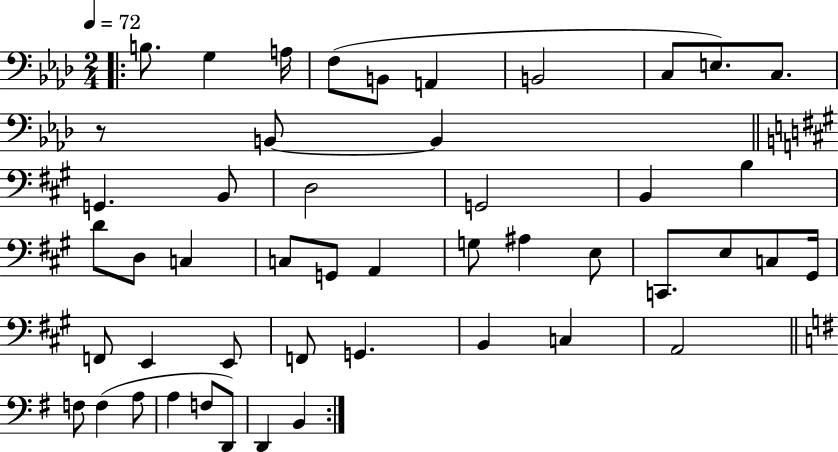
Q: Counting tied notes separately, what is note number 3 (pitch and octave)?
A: A3